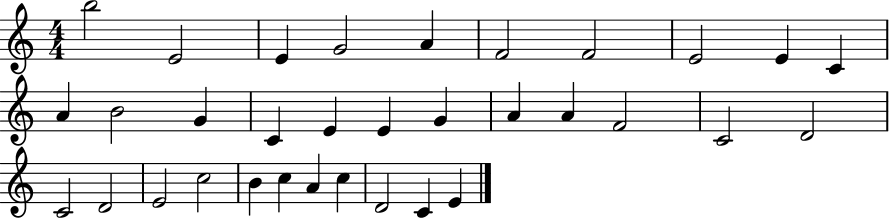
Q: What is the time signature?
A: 4/4